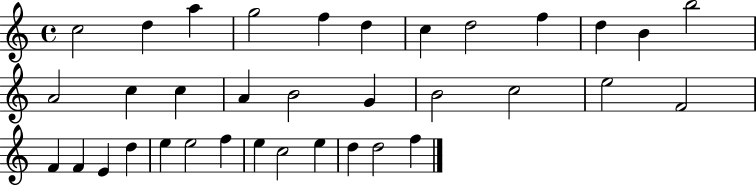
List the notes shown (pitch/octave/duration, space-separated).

C5/h D5/q A5/q G5/h F5/q D5/q C5/q D5/h F5/q D5/q B4/q B5/h A4/h C5/q C5/q A4/q B4/h G4/q B4/h C5/h E5/h F4/h F4/q F4/q E4/q D5/q E5/q E5/h F5/q E5/q C5/h E5/q D5/q D5/h F5/q